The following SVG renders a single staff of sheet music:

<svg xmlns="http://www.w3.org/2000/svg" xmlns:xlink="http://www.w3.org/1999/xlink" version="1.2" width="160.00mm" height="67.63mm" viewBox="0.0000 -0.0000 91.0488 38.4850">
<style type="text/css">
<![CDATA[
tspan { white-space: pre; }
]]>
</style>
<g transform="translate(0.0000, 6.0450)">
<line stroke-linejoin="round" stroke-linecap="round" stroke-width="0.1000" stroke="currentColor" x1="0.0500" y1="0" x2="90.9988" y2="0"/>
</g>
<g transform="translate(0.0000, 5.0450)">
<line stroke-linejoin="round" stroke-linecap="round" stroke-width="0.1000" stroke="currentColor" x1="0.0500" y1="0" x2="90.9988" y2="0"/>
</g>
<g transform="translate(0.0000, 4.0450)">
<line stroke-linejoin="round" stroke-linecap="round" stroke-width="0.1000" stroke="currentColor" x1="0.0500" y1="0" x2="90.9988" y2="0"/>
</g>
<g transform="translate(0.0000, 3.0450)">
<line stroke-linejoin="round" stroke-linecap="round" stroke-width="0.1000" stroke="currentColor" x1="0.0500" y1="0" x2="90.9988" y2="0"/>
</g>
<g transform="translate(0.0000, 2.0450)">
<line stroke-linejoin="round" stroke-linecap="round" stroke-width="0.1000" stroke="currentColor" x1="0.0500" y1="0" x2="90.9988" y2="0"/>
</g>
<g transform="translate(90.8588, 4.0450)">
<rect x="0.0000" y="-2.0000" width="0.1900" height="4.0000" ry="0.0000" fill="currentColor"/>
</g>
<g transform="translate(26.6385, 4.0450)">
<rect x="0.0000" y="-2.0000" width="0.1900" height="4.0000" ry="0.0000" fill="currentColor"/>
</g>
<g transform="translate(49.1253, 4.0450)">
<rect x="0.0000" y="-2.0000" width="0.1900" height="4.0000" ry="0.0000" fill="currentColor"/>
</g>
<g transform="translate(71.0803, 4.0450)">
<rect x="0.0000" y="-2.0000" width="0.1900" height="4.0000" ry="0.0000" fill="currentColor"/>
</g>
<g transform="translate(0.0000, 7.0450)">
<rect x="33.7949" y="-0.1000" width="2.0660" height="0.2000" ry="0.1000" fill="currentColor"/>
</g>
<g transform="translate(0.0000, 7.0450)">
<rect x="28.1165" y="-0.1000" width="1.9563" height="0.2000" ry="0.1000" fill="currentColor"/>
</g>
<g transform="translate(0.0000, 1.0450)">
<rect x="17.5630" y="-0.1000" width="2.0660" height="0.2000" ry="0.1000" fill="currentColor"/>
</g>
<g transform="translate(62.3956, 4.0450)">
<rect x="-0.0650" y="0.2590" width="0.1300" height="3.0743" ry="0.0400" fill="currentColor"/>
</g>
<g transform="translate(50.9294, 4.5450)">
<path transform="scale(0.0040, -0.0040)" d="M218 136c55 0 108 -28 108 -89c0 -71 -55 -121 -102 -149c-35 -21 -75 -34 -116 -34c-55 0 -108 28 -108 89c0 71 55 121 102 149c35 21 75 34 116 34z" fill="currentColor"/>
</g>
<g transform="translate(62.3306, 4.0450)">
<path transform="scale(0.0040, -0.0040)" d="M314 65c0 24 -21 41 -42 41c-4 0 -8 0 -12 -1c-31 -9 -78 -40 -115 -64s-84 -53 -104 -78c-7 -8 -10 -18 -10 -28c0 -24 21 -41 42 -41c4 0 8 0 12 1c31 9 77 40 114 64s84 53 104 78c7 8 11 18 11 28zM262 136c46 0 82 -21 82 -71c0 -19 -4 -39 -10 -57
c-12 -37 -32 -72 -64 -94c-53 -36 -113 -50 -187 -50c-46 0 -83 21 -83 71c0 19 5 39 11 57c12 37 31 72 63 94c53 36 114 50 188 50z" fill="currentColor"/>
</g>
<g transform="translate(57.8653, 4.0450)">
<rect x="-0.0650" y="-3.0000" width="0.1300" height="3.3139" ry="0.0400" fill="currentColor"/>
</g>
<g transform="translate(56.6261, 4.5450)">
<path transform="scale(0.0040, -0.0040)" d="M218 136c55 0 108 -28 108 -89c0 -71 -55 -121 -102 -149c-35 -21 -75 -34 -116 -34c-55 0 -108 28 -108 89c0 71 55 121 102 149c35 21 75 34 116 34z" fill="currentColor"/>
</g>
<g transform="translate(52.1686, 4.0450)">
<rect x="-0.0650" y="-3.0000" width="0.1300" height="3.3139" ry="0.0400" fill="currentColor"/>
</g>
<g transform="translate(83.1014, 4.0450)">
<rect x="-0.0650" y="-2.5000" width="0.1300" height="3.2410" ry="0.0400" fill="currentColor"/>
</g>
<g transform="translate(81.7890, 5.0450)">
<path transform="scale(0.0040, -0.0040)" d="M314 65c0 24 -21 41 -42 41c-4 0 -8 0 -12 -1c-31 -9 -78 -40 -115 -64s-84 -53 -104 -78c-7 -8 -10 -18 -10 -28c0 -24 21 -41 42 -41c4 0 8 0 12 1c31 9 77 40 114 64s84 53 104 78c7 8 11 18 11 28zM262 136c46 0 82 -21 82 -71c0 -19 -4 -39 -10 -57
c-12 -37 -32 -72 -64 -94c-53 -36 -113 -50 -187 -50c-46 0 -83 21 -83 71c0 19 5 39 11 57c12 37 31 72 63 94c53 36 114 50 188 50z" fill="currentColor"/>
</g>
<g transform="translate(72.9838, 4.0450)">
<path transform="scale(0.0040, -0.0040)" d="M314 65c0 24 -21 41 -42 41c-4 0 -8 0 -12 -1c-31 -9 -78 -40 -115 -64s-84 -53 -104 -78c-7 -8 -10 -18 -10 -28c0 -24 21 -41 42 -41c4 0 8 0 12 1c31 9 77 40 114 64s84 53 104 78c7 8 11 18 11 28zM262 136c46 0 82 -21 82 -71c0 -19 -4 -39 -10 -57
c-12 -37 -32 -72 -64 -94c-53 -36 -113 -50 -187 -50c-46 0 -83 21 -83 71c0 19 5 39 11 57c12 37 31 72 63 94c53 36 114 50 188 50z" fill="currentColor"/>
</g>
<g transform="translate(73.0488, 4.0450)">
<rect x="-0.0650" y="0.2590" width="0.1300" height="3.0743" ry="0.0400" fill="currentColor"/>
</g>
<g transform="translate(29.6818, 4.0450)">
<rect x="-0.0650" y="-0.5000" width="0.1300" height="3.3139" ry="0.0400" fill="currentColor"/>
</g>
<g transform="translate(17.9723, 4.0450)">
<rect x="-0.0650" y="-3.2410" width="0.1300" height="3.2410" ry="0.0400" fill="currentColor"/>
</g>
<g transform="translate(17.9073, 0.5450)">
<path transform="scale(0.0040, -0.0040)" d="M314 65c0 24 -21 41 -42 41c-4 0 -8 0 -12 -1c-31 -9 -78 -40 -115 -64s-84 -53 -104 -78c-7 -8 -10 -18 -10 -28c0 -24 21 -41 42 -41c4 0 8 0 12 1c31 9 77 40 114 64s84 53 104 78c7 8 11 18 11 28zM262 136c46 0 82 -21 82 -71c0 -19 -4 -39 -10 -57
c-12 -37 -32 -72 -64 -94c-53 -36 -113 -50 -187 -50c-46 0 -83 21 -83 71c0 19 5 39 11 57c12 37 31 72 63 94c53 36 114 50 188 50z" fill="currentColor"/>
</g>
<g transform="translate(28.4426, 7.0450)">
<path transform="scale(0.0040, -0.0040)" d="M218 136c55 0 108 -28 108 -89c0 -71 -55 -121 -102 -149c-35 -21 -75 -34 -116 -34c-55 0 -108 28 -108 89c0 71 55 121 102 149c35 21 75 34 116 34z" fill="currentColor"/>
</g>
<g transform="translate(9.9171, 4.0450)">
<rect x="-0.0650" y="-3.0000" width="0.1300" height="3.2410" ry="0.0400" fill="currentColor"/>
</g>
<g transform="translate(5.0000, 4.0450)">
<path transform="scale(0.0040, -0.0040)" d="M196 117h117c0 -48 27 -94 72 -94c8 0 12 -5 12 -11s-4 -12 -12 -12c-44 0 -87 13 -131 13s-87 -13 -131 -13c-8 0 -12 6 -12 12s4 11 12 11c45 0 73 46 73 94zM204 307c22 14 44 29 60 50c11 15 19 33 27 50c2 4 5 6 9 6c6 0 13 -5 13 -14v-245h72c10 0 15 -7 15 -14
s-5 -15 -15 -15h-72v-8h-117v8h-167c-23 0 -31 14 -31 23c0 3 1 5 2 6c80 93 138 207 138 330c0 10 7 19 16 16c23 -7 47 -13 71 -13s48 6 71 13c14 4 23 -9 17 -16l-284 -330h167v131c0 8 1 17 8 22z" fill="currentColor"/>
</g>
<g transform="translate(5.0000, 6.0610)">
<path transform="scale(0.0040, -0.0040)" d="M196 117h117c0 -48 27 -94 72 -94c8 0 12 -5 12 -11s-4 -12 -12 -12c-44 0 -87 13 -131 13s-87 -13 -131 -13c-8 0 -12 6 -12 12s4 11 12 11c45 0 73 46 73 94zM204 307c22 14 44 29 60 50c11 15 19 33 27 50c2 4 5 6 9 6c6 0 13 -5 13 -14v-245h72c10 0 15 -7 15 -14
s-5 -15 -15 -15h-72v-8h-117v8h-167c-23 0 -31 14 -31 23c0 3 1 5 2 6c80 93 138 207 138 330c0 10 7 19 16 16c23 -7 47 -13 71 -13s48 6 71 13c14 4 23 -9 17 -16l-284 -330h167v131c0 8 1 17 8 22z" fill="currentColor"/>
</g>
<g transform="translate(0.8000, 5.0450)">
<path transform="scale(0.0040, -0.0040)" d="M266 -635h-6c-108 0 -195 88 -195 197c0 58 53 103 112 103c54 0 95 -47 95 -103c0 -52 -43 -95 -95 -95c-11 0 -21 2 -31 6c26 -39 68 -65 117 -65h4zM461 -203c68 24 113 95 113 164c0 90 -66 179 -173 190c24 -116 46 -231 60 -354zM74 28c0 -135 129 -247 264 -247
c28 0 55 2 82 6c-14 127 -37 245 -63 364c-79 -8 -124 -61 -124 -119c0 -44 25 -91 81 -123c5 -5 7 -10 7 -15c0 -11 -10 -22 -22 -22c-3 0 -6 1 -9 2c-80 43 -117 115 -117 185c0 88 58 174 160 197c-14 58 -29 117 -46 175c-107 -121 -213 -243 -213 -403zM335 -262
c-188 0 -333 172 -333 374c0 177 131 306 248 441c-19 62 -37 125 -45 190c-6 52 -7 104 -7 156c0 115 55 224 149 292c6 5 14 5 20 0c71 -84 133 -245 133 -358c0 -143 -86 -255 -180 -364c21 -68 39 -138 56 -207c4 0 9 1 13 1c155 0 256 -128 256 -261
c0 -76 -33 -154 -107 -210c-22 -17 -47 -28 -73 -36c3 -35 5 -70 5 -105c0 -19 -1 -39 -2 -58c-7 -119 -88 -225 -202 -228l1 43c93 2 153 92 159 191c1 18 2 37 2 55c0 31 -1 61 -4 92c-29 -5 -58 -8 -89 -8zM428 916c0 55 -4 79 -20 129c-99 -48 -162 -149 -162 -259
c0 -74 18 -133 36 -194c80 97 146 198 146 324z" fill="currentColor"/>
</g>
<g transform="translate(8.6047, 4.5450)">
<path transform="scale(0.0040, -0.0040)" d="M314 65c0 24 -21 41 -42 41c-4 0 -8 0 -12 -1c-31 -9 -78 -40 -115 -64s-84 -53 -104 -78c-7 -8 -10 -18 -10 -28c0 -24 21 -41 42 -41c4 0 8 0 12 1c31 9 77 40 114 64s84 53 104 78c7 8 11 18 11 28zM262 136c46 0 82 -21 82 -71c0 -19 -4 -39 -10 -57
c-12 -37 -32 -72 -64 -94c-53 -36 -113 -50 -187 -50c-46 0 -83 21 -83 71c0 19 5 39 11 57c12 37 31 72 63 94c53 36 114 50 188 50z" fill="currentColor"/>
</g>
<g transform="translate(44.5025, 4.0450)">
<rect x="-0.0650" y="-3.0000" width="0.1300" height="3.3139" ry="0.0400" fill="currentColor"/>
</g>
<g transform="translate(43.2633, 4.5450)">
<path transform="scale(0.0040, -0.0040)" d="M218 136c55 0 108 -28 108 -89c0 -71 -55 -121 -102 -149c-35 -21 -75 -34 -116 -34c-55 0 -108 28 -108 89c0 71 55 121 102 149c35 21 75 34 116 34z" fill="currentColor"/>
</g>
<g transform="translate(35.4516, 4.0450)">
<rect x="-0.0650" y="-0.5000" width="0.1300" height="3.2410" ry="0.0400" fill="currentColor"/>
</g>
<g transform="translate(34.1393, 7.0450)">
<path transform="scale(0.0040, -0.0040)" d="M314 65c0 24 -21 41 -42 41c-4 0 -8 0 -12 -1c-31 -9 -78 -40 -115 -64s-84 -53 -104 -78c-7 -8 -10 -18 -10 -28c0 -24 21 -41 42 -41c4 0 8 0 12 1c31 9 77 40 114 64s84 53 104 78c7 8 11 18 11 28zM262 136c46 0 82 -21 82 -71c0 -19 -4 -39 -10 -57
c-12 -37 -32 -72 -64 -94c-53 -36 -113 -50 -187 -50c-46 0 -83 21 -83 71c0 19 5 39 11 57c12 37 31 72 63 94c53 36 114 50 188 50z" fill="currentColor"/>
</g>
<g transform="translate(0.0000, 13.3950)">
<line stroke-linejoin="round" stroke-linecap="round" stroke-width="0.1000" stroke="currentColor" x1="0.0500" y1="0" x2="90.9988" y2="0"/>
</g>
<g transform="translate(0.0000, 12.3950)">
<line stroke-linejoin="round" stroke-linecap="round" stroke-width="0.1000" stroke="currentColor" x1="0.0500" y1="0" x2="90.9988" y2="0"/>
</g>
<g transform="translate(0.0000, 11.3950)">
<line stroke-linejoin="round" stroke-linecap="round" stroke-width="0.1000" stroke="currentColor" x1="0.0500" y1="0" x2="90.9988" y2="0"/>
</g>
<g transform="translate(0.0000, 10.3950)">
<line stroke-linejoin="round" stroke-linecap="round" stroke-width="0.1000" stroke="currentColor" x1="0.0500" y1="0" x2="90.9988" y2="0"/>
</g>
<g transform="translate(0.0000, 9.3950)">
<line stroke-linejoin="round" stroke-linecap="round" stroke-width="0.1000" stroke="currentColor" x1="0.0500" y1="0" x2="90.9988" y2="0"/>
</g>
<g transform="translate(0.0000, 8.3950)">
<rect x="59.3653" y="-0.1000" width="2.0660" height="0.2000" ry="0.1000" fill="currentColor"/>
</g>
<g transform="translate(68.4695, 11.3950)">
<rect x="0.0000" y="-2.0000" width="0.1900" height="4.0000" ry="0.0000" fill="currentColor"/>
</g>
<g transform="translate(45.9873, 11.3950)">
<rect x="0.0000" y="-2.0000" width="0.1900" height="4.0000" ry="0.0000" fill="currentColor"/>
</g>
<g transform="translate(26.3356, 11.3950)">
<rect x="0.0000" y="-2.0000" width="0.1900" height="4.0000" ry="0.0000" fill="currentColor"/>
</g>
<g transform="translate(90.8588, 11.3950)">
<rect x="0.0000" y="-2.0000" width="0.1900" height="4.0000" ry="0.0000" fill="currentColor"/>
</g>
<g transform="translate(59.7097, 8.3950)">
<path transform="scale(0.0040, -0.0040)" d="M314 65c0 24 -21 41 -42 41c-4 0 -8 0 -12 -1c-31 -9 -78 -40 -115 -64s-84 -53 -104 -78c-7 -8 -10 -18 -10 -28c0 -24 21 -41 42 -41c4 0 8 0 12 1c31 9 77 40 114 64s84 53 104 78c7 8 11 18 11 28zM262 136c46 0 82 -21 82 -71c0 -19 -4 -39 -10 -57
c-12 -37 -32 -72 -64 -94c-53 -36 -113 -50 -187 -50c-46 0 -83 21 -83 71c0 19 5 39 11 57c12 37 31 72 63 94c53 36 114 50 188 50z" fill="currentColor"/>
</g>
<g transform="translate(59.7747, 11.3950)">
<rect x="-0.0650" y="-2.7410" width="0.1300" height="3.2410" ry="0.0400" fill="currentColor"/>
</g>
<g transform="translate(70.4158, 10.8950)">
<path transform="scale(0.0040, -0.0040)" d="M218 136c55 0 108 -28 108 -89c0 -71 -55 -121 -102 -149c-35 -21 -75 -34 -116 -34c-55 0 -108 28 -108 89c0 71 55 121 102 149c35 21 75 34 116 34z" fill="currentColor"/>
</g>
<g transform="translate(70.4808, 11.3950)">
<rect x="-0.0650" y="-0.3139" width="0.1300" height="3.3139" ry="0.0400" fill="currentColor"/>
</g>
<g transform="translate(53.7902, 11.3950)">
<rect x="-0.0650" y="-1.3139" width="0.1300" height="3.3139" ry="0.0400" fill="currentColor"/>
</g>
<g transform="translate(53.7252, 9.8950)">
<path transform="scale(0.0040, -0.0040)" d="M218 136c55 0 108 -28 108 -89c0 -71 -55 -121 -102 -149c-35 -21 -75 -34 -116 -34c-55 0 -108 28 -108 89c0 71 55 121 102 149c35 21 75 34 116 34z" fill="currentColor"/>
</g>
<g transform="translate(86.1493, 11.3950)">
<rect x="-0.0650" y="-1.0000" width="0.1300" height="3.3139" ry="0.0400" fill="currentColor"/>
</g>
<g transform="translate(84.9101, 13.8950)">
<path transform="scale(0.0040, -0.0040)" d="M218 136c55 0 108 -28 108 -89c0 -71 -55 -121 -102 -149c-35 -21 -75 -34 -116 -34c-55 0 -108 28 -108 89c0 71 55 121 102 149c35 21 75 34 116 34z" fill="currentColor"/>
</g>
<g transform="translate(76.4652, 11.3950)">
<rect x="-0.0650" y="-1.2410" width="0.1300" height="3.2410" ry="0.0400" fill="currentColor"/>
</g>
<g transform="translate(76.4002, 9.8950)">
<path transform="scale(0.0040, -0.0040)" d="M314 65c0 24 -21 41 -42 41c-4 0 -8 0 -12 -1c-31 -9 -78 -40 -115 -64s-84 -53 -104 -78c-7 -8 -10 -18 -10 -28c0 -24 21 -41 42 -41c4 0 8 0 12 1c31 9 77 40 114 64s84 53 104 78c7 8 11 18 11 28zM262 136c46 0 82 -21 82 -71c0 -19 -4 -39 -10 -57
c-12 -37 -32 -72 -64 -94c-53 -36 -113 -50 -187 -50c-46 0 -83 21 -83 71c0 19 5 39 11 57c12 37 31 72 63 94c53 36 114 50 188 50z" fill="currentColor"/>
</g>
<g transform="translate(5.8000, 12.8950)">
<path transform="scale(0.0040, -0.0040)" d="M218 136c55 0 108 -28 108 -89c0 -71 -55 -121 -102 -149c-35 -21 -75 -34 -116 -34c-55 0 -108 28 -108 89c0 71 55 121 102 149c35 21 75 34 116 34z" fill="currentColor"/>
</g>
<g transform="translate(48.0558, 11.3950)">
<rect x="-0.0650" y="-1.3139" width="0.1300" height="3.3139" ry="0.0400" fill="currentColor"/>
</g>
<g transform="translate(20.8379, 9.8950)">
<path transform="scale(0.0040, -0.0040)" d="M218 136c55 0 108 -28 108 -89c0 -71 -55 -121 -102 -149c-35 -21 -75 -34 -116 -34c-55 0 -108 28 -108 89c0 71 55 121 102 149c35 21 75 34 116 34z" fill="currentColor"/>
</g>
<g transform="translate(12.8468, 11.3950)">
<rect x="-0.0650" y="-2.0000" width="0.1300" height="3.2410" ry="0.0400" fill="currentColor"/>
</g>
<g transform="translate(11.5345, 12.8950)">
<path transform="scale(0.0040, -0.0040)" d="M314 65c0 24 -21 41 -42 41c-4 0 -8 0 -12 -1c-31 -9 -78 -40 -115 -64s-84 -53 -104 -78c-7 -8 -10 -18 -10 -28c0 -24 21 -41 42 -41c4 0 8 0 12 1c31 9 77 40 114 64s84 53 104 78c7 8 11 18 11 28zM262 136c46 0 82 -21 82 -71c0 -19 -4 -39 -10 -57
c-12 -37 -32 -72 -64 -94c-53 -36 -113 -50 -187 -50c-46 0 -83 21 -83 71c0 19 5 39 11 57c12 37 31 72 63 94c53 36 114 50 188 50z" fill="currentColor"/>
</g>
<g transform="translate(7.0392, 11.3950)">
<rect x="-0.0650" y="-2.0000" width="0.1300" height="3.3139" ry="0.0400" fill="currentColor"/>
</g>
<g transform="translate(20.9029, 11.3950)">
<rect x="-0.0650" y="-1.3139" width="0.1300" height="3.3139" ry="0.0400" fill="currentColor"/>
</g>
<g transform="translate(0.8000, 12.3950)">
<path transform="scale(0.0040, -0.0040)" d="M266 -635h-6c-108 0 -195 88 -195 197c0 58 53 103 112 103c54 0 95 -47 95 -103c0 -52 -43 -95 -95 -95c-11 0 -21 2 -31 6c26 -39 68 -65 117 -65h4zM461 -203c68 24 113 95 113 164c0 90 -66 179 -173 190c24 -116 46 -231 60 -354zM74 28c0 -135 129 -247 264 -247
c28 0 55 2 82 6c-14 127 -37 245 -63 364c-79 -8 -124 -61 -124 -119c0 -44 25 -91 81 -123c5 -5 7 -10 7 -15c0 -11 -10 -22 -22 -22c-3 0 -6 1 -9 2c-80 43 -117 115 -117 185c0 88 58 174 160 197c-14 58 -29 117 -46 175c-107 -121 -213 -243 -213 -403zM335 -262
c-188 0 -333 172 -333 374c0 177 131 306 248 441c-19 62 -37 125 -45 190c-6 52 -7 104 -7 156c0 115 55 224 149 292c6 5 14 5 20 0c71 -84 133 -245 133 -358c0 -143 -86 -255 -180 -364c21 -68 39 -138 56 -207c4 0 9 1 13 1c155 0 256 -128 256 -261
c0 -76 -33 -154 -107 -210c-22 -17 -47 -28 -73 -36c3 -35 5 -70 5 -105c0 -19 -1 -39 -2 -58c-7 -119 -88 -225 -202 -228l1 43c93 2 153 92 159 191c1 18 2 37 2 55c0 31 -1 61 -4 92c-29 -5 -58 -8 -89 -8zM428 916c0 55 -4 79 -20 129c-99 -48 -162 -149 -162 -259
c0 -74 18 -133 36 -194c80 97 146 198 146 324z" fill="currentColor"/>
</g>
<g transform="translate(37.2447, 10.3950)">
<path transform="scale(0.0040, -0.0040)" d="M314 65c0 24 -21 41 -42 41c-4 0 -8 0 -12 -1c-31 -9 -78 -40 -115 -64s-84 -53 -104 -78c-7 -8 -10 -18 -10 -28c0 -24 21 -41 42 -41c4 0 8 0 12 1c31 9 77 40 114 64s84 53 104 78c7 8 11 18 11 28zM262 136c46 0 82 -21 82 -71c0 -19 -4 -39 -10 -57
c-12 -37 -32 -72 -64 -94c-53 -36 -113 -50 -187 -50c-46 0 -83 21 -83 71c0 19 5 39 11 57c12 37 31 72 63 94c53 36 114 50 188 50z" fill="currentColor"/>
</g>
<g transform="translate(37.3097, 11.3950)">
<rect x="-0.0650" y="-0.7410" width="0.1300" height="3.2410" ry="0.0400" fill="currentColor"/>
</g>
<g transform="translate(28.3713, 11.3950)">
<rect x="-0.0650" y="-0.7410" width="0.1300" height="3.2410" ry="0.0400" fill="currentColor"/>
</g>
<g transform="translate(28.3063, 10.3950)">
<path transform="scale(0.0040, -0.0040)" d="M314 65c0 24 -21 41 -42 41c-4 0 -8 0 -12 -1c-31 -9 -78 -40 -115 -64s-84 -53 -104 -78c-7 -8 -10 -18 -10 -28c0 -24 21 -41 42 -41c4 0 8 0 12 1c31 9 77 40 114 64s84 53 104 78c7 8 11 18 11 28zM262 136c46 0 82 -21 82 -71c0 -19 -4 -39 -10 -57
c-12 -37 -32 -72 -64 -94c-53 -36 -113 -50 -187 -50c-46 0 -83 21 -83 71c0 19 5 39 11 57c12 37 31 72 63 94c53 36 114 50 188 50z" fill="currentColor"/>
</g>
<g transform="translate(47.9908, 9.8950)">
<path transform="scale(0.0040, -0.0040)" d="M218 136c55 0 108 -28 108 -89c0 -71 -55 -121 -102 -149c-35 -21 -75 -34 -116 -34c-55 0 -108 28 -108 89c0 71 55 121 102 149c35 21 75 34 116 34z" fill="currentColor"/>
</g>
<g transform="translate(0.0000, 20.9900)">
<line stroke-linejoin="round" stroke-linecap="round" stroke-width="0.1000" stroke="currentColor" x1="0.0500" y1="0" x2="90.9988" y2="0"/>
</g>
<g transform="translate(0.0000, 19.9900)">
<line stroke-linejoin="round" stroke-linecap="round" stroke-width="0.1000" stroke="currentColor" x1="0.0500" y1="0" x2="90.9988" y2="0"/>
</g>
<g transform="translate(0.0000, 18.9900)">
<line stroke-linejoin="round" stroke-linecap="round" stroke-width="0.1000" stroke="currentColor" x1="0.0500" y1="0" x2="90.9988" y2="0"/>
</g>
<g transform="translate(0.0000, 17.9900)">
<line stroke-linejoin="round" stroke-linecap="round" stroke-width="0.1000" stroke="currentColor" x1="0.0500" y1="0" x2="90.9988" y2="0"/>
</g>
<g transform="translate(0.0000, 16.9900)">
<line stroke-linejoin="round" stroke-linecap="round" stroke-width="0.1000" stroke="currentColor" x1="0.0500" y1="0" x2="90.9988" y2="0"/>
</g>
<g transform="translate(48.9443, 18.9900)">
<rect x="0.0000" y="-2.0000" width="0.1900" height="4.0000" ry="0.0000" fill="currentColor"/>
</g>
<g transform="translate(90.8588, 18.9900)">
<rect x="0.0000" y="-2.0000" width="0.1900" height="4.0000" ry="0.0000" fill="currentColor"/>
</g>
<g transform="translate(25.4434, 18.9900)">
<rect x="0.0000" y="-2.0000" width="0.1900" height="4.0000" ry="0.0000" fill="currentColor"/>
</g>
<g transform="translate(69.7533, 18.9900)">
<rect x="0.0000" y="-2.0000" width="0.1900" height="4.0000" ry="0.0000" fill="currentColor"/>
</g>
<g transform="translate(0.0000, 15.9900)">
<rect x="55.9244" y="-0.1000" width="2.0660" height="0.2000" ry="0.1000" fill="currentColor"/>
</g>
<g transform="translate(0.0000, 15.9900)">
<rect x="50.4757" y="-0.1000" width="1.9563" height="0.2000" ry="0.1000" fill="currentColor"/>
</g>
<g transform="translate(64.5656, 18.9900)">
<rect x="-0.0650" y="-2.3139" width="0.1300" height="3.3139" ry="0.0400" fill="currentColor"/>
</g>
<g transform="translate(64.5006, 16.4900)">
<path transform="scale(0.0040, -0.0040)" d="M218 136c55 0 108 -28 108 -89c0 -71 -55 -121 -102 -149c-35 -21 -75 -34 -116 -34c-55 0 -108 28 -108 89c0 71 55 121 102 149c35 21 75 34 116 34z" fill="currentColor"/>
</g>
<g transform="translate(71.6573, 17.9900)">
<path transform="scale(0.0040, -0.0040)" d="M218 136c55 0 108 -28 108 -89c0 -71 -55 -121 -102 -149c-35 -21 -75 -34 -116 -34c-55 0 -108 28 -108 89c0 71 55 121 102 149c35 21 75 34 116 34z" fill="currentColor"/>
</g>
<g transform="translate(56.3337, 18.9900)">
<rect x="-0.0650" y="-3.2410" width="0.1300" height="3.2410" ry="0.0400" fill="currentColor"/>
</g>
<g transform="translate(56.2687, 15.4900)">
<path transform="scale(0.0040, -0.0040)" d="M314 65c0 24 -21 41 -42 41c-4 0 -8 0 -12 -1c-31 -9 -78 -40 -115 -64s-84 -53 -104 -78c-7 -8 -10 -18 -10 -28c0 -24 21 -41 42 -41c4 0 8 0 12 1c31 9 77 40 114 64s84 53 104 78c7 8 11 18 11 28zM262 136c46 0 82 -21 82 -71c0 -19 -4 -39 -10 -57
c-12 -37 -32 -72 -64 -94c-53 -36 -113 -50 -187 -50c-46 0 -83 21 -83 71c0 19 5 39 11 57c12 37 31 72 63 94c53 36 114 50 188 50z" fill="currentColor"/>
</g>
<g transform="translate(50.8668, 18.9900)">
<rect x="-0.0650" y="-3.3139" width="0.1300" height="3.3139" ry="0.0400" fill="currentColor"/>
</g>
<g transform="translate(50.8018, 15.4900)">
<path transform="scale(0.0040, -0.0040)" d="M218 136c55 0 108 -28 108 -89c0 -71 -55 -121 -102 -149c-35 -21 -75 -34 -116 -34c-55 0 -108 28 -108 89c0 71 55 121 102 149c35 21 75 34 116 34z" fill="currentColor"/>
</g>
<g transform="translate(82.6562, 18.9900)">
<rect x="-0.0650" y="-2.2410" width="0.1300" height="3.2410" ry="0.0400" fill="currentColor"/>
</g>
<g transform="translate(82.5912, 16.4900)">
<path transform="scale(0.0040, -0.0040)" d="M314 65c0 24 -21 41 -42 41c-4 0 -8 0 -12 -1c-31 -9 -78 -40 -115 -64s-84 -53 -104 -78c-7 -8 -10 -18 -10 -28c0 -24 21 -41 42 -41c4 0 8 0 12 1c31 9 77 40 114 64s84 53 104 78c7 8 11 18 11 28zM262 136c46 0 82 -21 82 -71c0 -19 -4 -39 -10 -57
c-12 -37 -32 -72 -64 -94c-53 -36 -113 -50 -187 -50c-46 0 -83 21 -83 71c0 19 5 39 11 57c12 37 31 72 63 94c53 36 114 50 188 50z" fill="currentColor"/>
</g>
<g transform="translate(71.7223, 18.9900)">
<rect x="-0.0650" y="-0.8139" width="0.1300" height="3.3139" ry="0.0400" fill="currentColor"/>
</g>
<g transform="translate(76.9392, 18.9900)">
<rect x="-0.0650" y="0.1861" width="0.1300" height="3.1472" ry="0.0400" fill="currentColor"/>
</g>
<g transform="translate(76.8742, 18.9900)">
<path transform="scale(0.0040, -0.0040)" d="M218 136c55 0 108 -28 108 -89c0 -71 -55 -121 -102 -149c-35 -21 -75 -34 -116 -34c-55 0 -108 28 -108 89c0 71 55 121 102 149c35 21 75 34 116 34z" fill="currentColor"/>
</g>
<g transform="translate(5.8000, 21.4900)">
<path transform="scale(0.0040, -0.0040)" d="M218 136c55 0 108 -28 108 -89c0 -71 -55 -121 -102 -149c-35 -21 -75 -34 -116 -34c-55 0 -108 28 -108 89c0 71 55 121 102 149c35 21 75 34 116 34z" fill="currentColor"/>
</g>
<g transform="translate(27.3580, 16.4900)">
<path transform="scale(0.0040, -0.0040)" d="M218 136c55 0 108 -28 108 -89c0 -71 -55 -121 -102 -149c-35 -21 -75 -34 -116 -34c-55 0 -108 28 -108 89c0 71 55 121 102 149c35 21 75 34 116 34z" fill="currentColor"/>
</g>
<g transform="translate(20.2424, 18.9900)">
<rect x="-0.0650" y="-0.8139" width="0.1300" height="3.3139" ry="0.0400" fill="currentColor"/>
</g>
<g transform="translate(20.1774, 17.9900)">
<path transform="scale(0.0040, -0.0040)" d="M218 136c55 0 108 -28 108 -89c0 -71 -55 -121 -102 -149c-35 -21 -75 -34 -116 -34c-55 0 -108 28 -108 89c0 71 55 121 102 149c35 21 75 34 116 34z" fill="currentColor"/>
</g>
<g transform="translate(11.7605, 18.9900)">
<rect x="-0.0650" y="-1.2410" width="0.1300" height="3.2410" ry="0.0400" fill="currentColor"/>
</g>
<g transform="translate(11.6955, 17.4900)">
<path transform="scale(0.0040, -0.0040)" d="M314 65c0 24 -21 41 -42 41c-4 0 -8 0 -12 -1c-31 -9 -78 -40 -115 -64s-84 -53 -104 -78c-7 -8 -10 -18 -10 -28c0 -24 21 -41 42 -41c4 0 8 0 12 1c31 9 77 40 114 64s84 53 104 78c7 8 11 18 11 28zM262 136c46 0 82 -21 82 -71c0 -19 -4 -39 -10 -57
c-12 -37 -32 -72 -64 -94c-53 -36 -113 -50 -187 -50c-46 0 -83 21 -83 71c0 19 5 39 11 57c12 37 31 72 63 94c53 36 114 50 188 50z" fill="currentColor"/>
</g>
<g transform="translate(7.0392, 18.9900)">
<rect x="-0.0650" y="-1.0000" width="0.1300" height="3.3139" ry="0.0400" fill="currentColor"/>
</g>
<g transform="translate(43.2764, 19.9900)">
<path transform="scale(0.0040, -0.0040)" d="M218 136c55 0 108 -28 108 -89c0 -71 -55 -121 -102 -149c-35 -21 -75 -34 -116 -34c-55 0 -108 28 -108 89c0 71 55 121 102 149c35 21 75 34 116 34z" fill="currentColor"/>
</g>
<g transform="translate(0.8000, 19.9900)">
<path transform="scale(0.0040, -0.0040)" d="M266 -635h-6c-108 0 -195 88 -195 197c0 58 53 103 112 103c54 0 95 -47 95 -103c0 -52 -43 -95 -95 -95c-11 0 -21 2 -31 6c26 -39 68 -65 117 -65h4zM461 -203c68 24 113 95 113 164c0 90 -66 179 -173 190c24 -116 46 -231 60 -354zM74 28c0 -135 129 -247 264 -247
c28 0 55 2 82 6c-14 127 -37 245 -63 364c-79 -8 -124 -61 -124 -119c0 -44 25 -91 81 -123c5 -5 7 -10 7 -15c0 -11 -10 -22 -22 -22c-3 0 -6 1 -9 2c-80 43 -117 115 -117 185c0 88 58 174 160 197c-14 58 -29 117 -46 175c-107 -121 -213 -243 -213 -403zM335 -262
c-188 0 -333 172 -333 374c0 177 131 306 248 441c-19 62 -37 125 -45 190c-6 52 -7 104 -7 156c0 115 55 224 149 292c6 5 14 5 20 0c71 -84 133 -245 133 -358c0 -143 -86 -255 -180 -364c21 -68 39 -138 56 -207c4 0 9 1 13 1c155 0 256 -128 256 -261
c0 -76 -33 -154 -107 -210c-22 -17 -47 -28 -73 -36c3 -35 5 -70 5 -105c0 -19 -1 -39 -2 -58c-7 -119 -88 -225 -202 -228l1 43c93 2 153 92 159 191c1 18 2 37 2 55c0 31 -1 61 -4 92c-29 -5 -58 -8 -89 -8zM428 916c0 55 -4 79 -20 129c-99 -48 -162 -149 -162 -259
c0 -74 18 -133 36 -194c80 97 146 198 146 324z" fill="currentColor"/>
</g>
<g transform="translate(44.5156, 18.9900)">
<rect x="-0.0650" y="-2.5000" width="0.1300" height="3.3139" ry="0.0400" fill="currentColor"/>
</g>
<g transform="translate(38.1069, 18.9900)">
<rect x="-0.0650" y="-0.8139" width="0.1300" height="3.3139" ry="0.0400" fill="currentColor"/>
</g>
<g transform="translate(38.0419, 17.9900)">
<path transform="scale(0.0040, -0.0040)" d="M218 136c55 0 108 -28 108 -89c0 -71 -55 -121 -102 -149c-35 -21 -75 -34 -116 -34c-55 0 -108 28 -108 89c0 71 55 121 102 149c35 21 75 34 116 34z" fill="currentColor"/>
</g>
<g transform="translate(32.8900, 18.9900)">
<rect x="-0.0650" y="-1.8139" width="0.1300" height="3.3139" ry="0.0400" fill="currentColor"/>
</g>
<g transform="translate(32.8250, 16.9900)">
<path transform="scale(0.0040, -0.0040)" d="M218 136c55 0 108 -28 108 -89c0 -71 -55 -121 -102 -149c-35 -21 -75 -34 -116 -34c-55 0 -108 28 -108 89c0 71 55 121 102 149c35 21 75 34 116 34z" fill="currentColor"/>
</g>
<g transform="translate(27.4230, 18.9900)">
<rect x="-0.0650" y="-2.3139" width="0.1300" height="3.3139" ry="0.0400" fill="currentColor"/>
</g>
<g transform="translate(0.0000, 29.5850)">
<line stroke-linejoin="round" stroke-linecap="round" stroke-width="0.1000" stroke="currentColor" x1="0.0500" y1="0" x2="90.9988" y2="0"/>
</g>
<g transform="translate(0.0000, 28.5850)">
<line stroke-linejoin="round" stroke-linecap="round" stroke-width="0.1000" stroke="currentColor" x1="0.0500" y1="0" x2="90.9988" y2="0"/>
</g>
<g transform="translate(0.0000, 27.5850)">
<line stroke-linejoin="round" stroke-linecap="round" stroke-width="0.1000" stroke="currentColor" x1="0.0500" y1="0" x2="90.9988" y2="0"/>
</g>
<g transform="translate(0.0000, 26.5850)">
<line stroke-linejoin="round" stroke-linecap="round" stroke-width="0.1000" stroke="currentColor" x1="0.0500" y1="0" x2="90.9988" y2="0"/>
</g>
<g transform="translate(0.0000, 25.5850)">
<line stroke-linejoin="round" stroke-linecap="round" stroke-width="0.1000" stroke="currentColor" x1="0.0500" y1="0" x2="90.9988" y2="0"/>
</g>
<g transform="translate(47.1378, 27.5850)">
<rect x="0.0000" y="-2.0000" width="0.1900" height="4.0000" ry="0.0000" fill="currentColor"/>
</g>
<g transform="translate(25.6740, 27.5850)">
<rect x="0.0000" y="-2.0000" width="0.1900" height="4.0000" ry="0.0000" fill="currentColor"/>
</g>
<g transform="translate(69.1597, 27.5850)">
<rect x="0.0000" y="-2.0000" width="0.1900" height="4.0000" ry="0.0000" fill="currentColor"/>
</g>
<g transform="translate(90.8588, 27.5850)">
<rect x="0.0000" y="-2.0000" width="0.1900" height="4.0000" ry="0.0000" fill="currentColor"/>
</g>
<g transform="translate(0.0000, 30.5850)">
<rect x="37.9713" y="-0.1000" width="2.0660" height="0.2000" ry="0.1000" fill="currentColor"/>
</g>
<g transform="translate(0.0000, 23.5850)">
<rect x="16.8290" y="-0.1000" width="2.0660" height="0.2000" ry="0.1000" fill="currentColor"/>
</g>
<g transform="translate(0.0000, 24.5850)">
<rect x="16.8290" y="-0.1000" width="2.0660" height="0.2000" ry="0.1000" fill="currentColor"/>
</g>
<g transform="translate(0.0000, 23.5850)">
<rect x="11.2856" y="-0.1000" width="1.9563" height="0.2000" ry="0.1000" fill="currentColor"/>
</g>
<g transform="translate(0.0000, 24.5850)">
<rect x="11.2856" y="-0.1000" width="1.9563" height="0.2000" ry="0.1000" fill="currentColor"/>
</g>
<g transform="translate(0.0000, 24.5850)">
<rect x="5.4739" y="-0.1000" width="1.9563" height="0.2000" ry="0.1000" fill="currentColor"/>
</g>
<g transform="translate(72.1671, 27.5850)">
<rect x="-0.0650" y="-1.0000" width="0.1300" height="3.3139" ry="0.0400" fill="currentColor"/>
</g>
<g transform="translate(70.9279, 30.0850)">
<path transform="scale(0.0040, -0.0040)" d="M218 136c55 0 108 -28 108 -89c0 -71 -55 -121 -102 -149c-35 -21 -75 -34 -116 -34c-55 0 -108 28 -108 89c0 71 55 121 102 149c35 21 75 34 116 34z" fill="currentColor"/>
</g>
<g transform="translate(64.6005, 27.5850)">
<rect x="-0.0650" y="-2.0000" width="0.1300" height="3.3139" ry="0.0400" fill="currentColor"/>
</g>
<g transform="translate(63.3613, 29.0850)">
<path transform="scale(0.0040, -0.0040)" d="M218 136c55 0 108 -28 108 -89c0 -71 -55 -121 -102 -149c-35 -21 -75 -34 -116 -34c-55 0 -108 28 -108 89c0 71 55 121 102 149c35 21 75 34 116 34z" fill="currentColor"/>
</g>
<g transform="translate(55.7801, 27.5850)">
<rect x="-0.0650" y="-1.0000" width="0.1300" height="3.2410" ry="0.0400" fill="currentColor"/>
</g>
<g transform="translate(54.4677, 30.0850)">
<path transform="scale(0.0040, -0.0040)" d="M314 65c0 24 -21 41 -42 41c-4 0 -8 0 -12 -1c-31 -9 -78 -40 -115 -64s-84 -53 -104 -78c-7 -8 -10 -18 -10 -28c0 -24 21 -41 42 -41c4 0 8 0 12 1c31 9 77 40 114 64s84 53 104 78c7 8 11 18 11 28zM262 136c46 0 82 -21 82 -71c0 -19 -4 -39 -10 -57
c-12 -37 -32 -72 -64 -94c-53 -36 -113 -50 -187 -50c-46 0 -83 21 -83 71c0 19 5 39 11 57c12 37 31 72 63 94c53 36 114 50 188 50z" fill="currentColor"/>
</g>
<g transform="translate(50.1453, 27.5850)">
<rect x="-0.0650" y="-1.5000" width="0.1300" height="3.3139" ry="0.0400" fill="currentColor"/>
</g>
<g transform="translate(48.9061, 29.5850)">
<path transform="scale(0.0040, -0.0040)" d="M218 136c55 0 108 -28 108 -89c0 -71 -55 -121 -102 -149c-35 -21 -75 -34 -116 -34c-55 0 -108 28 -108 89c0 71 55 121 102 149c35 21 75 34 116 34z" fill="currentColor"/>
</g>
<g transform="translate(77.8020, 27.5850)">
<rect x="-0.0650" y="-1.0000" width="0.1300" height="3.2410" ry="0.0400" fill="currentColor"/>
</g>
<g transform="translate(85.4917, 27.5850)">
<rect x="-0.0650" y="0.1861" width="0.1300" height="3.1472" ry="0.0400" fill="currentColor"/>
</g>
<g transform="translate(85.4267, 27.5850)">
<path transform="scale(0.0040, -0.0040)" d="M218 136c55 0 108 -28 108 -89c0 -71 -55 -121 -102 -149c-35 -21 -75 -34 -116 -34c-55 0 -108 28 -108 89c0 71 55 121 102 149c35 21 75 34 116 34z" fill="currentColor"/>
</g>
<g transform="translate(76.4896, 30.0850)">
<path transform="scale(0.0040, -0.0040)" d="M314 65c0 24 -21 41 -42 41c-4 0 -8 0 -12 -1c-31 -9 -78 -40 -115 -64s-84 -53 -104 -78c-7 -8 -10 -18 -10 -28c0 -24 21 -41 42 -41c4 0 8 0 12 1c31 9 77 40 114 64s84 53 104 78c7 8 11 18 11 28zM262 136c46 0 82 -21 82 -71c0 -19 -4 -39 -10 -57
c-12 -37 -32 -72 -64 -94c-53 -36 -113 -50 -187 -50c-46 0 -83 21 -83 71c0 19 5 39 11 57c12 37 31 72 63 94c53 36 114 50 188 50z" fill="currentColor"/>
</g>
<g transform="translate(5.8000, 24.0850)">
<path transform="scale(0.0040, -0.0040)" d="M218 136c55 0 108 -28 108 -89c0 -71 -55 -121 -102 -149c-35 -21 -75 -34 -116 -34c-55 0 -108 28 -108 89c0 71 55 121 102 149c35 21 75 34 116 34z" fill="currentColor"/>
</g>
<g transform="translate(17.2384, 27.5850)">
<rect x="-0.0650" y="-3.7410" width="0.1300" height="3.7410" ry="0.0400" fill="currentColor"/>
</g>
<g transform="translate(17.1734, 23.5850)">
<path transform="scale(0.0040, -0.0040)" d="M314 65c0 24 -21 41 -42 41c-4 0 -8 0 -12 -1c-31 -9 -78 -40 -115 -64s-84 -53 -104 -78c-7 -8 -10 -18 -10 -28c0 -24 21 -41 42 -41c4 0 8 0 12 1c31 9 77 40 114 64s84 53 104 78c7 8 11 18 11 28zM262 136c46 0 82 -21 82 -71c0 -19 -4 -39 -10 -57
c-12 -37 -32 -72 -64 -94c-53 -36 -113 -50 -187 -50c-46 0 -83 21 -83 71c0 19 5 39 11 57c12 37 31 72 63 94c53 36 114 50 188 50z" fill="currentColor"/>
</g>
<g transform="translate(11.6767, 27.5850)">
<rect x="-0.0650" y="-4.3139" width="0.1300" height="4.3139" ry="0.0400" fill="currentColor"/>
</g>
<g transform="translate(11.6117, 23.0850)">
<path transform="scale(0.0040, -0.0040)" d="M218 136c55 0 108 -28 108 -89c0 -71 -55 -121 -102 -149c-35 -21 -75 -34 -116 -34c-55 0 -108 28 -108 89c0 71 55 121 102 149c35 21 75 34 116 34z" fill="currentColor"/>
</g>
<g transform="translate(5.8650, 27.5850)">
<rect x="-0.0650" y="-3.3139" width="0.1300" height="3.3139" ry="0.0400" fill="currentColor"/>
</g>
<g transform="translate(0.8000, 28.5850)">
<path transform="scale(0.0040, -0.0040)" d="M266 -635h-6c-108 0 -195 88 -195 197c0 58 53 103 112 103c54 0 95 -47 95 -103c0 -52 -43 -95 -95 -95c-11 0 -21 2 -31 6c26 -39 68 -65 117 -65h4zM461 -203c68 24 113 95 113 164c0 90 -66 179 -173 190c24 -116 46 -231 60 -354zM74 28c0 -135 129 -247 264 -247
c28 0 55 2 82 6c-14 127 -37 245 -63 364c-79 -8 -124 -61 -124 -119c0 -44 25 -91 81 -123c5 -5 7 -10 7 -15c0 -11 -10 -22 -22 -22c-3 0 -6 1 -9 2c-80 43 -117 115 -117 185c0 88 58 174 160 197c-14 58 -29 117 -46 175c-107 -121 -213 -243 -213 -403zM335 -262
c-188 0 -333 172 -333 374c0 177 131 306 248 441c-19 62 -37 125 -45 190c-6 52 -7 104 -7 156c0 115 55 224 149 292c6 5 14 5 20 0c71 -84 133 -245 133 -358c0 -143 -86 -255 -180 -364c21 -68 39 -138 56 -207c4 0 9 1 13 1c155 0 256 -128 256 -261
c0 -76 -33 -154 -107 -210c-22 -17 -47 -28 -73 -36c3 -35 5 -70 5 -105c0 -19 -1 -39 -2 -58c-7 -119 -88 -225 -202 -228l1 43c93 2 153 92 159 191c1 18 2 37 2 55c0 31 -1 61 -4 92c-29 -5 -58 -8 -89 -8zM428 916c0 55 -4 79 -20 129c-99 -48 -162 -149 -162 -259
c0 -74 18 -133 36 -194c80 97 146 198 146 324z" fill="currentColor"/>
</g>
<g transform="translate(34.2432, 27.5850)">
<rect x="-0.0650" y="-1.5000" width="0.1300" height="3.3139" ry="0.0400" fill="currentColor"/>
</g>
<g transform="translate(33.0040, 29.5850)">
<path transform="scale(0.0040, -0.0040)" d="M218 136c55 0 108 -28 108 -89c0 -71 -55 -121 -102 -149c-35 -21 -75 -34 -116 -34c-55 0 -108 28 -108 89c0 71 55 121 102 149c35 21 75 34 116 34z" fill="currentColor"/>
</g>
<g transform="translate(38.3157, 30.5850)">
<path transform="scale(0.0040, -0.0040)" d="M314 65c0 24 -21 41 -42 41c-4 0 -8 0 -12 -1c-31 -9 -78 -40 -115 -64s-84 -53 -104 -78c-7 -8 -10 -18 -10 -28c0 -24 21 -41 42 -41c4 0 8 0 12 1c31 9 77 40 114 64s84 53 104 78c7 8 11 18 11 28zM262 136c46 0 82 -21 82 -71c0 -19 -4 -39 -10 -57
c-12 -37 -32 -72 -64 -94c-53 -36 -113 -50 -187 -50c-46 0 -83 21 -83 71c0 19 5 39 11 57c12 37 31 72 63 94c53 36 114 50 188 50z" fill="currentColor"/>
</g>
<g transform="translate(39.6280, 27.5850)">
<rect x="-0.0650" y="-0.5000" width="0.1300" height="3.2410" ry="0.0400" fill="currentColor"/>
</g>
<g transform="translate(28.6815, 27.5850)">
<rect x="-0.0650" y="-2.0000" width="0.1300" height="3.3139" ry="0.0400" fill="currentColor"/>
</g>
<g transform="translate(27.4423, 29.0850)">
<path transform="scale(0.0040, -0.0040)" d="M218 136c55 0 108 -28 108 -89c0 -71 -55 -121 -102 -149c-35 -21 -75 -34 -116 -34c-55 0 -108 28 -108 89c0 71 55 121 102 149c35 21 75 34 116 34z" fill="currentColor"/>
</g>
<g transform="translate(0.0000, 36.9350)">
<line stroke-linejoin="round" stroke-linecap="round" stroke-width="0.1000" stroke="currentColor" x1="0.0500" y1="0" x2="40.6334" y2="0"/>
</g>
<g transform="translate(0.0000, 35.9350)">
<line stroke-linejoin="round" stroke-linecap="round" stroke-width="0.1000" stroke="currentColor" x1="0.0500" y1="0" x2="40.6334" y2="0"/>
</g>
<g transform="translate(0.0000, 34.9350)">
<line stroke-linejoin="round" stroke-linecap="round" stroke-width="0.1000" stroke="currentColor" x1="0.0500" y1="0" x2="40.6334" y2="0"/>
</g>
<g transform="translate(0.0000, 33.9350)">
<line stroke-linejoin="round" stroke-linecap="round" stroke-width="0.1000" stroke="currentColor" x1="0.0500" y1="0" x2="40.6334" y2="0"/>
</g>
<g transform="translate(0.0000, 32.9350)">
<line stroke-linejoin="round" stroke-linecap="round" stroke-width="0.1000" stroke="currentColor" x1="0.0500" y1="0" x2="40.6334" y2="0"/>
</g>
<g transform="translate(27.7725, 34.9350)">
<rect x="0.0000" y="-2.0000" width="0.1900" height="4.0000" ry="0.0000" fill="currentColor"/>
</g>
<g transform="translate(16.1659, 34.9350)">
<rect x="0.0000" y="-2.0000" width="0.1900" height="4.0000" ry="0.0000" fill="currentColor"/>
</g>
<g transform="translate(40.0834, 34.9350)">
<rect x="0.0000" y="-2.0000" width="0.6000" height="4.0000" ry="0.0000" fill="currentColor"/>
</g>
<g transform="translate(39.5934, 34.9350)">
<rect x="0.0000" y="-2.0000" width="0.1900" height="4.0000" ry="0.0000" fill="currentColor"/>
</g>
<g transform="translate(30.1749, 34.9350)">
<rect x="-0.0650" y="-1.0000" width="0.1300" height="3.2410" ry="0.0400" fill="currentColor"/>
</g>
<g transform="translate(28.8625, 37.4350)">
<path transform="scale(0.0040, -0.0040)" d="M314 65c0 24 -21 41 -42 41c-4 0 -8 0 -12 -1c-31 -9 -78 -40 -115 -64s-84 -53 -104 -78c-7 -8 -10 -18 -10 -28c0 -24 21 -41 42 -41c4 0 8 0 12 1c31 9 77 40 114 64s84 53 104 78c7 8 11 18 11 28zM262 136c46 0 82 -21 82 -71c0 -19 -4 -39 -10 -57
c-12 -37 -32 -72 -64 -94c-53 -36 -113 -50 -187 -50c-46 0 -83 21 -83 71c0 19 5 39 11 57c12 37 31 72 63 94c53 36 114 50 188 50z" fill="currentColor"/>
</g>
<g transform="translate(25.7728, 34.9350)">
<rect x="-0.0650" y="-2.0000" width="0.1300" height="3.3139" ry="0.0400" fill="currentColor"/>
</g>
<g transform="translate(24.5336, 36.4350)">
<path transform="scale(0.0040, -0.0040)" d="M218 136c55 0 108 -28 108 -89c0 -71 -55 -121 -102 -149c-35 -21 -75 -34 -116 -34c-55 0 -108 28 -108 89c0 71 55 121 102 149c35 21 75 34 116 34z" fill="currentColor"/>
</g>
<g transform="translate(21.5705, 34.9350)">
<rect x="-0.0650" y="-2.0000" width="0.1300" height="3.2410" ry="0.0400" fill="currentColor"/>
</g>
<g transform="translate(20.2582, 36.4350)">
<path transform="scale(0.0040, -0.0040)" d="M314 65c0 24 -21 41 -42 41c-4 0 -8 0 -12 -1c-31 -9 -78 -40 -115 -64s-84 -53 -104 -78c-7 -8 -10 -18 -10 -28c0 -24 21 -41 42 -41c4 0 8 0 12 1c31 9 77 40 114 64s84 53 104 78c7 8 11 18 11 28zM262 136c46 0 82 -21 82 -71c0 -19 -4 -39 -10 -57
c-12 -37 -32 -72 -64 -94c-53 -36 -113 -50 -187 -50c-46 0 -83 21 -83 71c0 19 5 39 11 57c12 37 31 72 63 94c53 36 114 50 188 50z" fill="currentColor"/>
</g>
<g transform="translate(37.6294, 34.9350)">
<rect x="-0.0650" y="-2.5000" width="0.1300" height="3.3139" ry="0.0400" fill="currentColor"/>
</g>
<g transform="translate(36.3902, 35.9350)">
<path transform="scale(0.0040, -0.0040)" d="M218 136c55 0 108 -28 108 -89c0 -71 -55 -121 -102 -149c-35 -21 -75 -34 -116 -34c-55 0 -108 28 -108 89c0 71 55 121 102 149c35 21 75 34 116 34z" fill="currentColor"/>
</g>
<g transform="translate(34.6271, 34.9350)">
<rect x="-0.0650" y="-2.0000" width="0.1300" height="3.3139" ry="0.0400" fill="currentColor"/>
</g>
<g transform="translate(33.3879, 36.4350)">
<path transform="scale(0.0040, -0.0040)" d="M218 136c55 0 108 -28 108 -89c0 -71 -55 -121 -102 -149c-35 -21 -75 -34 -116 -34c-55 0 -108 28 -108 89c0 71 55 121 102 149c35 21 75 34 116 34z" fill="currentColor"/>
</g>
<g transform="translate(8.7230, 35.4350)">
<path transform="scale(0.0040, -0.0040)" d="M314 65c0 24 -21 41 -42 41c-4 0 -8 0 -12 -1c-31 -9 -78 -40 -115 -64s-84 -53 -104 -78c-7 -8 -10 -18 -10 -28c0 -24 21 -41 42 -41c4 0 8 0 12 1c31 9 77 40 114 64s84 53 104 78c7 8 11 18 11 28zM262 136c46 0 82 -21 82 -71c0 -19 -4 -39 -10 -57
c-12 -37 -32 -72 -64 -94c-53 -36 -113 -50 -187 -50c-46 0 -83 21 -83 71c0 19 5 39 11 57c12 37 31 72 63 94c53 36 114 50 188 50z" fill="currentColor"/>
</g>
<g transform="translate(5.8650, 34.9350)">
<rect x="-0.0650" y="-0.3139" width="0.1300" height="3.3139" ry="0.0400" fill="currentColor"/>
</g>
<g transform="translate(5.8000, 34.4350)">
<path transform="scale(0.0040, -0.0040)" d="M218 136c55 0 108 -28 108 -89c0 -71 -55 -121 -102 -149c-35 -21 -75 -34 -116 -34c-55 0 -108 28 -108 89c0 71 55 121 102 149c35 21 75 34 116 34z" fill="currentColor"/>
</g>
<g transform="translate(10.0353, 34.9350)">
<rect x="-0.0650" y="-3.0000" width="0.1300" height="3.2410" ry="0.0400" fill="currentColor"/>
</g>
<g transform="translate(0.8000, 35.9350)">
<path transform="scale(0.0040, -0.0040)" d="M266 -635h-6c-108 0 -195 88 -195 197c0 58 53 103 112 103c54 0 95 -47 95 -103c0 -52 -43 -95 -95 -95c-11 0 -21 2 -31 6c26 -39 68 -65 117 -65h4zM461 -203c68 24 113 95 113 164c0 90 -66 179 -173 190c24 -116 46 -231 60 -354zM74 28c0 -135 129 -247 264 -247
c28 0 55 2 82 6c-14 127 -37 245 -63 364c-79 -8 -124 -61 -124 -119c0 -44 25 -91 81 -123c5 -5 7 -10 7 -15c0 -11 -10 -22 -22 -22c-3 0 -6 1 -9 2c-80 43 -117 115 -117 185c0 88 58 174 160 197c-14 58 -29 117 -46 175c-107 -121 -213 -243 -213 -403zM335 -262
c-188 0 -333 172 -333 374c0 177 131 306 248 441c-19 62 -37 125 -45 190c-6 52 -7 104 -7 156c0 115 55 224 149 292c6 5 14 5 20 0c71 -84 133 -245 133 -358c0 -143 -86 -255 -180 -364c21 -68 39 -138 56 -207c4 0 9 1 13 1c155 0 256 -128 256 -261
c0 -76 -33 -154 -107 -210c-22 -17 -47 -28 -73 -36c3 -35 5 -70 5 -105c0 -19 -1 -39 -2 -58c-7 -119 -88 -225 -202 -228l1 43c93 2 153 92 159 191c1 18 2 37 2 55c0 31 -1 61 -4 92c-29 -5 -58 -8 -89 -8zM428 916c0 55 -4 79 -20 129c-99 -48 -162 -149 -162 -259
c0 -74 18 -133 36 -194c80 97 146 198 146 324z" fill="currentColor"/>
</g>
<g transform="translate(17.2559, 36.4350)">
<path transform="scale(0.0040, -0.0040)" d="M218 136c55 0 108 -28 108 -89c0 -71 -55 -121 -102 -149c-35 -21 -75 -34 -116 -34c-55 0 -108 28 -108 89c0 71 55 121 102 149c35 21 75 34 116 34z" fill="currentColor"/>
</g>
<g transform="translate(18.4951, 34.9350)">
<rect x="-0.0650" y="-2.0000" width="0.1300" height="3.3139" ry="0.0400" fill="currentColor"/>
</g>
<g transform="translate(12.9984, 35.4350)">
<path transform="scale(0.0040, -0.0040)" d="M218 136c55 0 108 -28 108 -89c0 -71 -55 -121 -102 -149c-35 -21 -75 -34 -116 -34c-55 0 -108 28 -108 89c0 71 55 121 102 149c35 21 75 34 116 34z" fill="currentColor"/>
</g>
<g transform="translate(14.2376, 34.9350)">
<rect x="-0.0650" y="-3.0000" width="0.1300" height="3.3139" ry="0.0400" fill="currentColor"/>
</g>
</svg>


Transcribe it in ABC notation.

X:1
T:
M:4/4
L:1/8
K:C
A4 b4 | C2 C4 A2 | A2 A2 B4 | B4 G4 |
F2 F4 e2 | d4 d4 | e2 e2 a4 | c2 e4 D2 |
D2 e4 d2 | g2 f2 d2 G2 | b2 b4 g2 | d2 B2 g4 |
b2 d'2 c'4 | F2 E2 C4 | E2 D4 F2 | D2 D4 B2 |
c2 A4 A2 | F2 F4 F2 | D4 F2 G2 |]